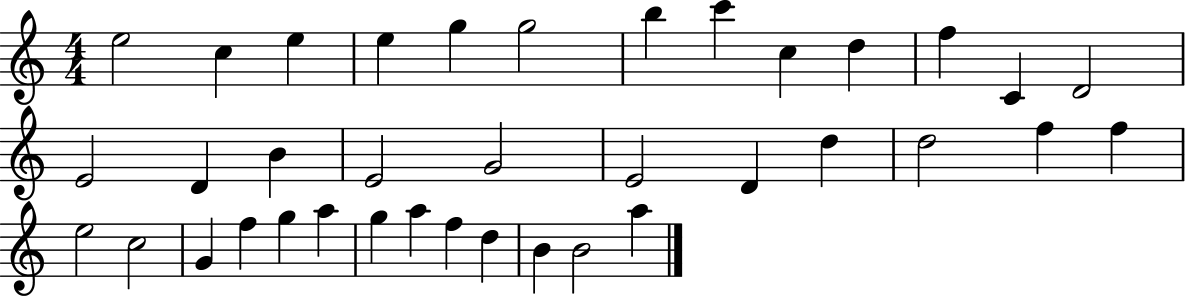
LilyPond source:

{
  \clef treble
  \numericTimeSignature
  \time 4/4
  \key c \major
  e''2 c''4 e''4 | e''4 g''4 g''2 | b''4 c'''4 c''4 d''4 | f''4 c'4 d'2 | \break e'2 d'4 b'4 | e'2 g'2 | e'2 d'4 d''4 | d''2 f''4 f''4 | \break e''2 c''2 | g'4 f''4 g''4 a''4 | g''4 a''4 f''4 d''4 | b'4 b'2 a''4 | \break \bar "|."
}